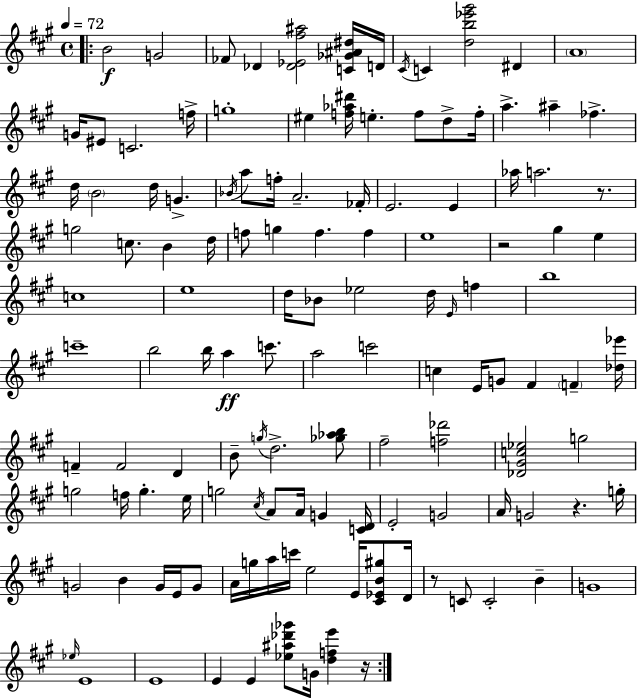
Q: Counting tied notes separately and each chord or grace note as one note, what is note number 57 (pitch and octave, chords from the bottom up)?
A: E4